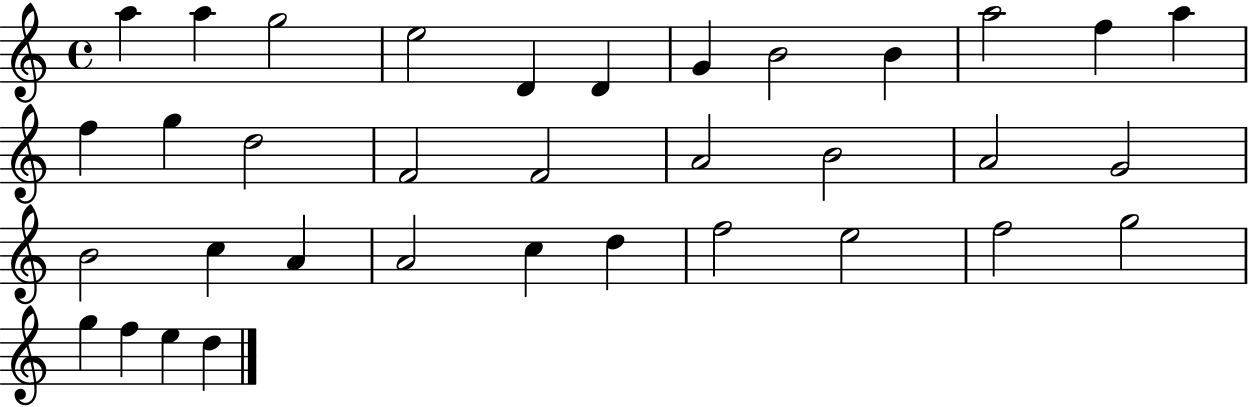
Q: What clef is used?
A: treble